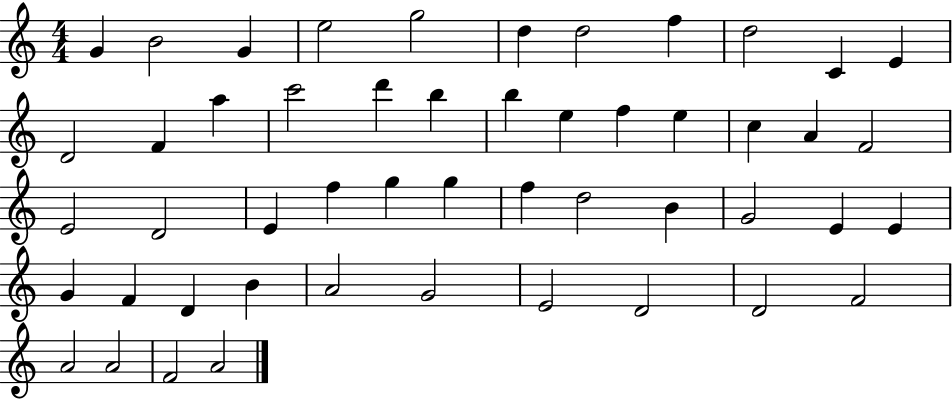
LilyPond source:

{
  \clef treble
  \numericTimeSignature
  \time 4/4
  \key c \major
  g'4 b'2 g'4 | e''2 g''2 | d''4 d''2 f''4 | d''2 c'4 e'4 | \break d'2 f'4 a''4 | c'''2 d'''4 b''4 | b''4 e''4 f''4 e''4 | c''4 a'4 f'2 | \break e'2 d'2 | e'4 f''4 g''4 g''4 | f''4 d''2 b'4 | g'2 e'4 e'4 | \break g'4 f'4 d'4 b'4 | a'2 g'2 | e'2 d'2 | d'2 f'2 | \break a'2 a'2 | f'2 a'2 | \bar "|."
}